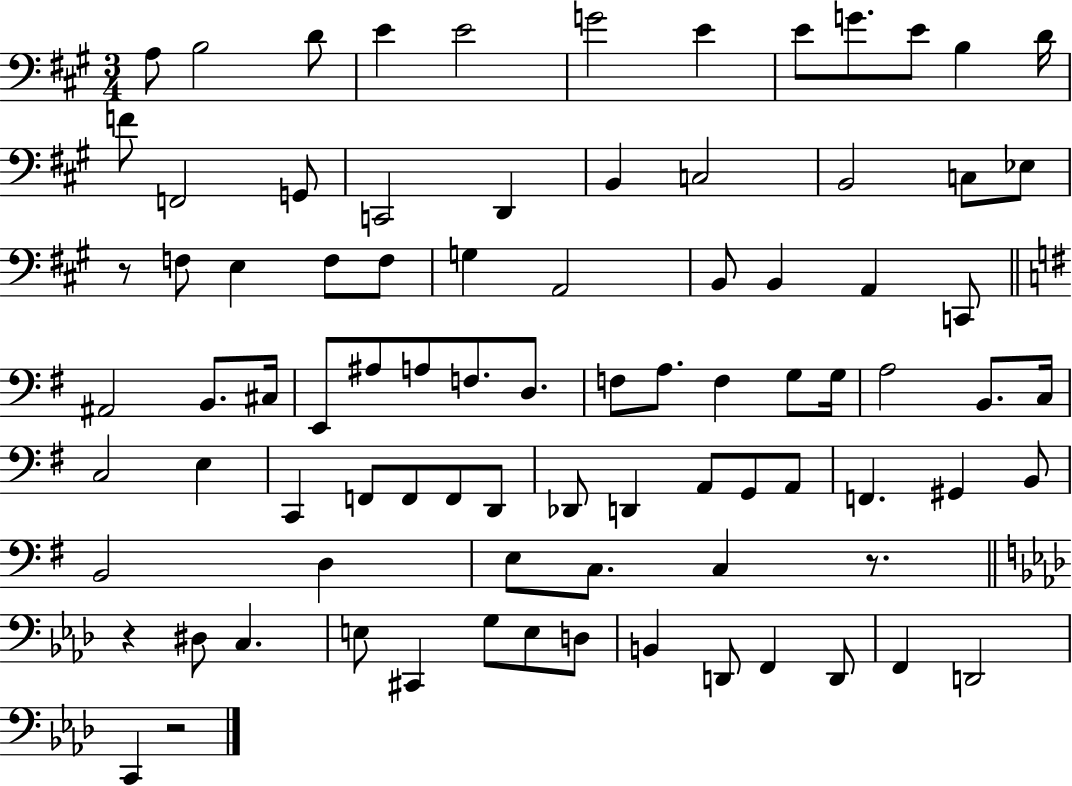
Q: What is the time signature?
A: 3/4